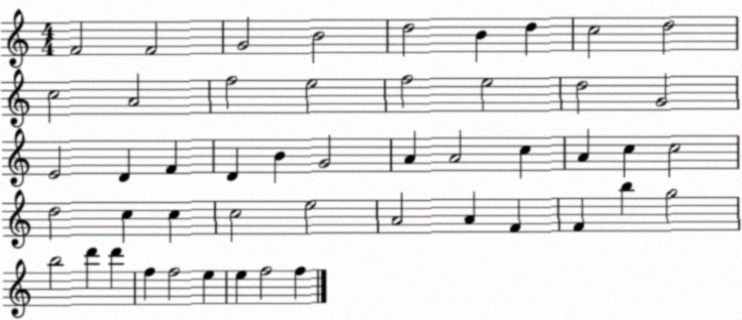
X:1
T:
M:4/4
L:1/8
K:C
F4 F4 | G4 B4 | d4 B2 d2 | c4 d4 |
c4 A4 | f4 e4 | f4 e4 | d4 G4 |
E4 D2 F2 | D2 B2 G4 | A2 A4 c2 | A2 c2 c4 |
d4 c2 c2 | c4 e4 | A4 A2 F2 | F2 b2 g4 |
b4 d'2 d'2 | f2 f4 e2 | e2 f4 f2 |]